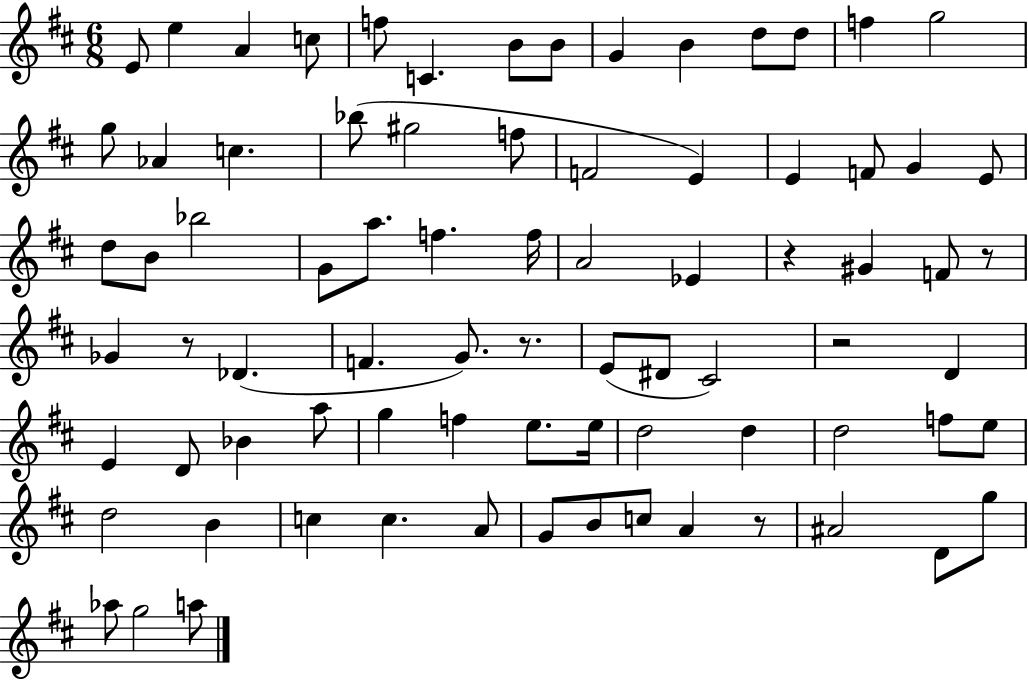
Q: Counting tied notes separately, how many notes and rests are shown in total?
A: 79